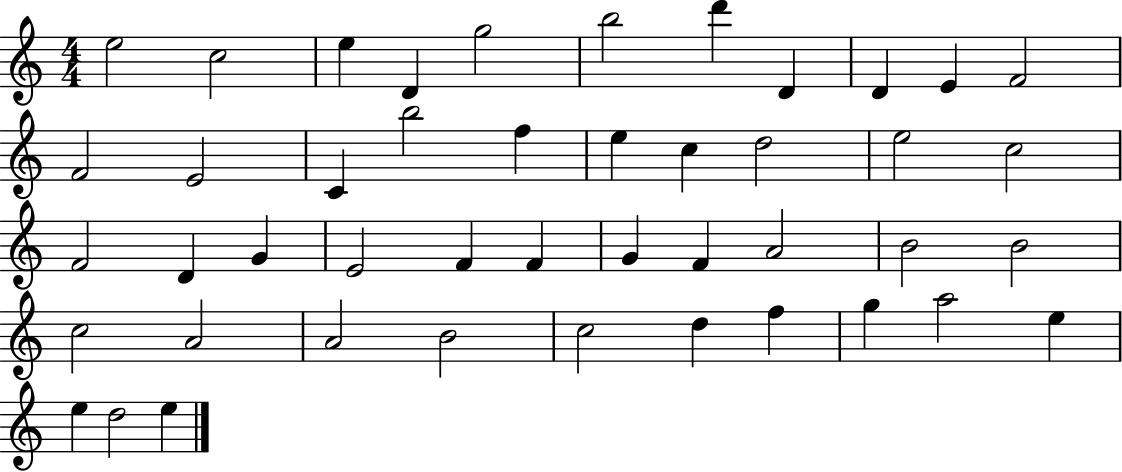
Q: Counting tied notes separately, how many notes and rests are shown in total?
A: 45